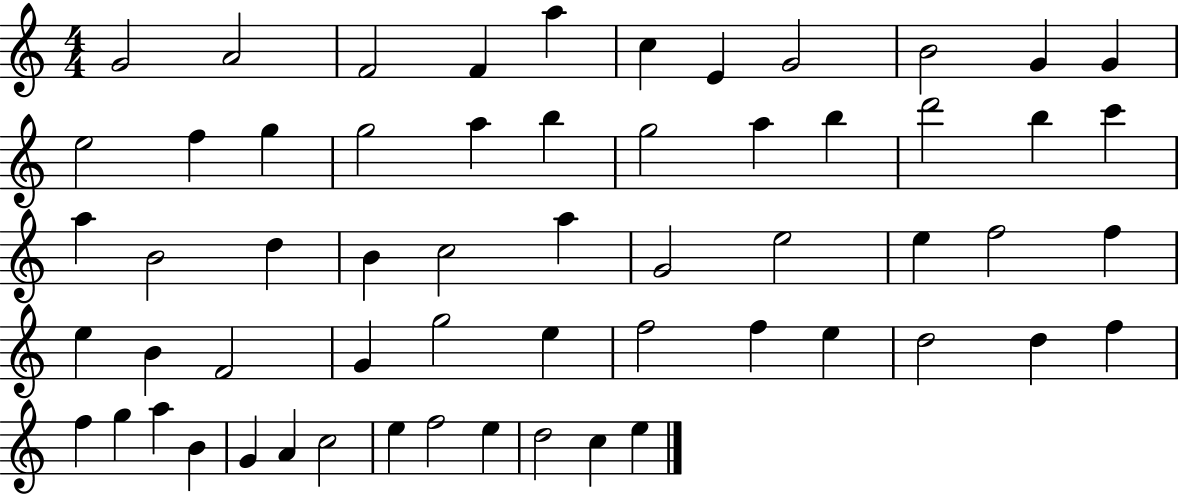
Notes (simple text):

G4/h A4/h F4/h F4/q A5/q C5/q E4/q G4/h B4/h G4/q G4/q E5/h F5/q G5/q G5/h A5/q B5/q G5/h A5/q B5/q D6/h B5/q C6/q A5/q B4/h D5/q B4/q C5/h A5/q G4/h E5/h E5/q F5/h F5/q E5/q B4/q F4/h G4/q G5/h E5/q F5/h F5/q E5/q D5/h D5/q F5/q F5/q G5/q A5/q B4/q G4/q A4/q C5/h E5/q F5/h E5/q D5/h C5/q E5/q